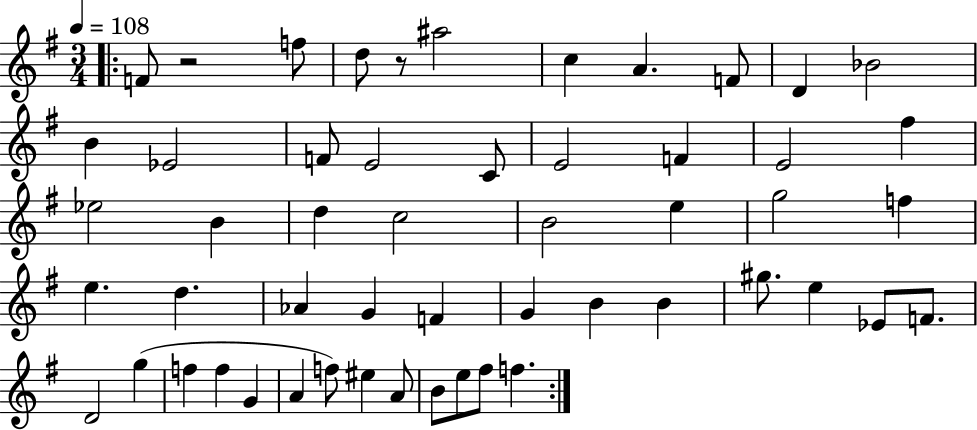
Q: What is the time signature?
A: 3/4